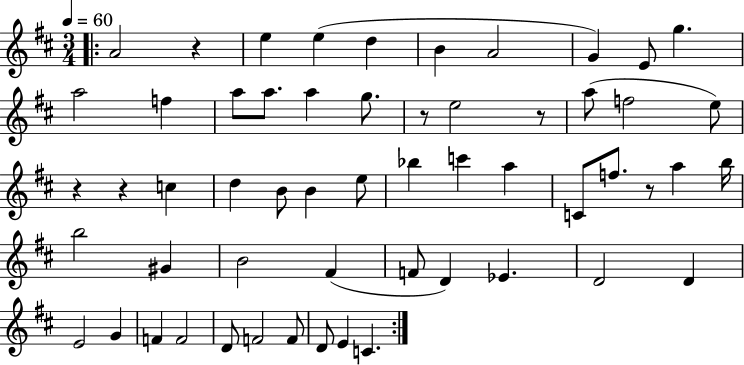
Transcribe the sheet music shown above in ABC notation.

X:1
T:
M:3/4
L:1/8
Q:1/4=60
K:D
|: A4 z2 | e2 (e2 d2 | B2 A4 | G2) E g3 |
a4 =f2 | a a3/2 a2 g3/2 | z e4 z | (a =f4 e) |
z2 z2 =c2 | d2 B B2 e | _b2 =c'2 a2 | =C =f3/2 z a2 b/2 |
b4 ^G2 | B4 (F2 | =F D2) _E3 | D4 D2 |
E4 G2 | =F2 =F4 | D =F4 =F | D E2 =C3 :|